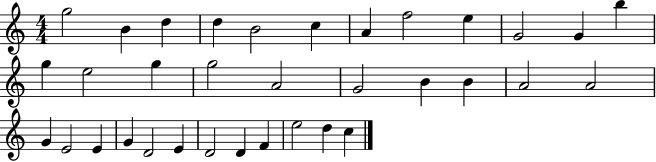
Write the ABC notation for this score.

X:1
T:
M:4/4
L:1/8
K:C
g4 B2 d2 | d2 B4 c2 | A2 f4 e2 | G4 G2 b2 |
g2 e4 g2 | g4 A4 | G4 B2 B2 | A4 A4 |
G2 E4 E2 | G2 D4 E2 | D4 D2 F2 | e4 d2 c2 |]